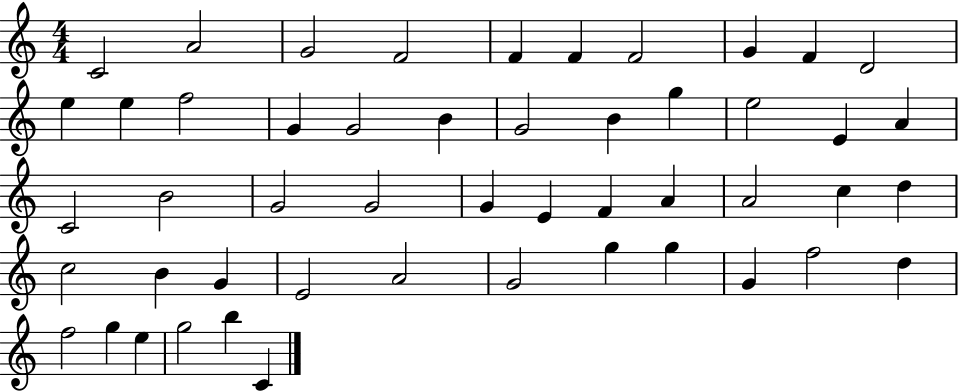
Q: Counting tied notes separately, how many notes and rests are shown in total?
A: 50